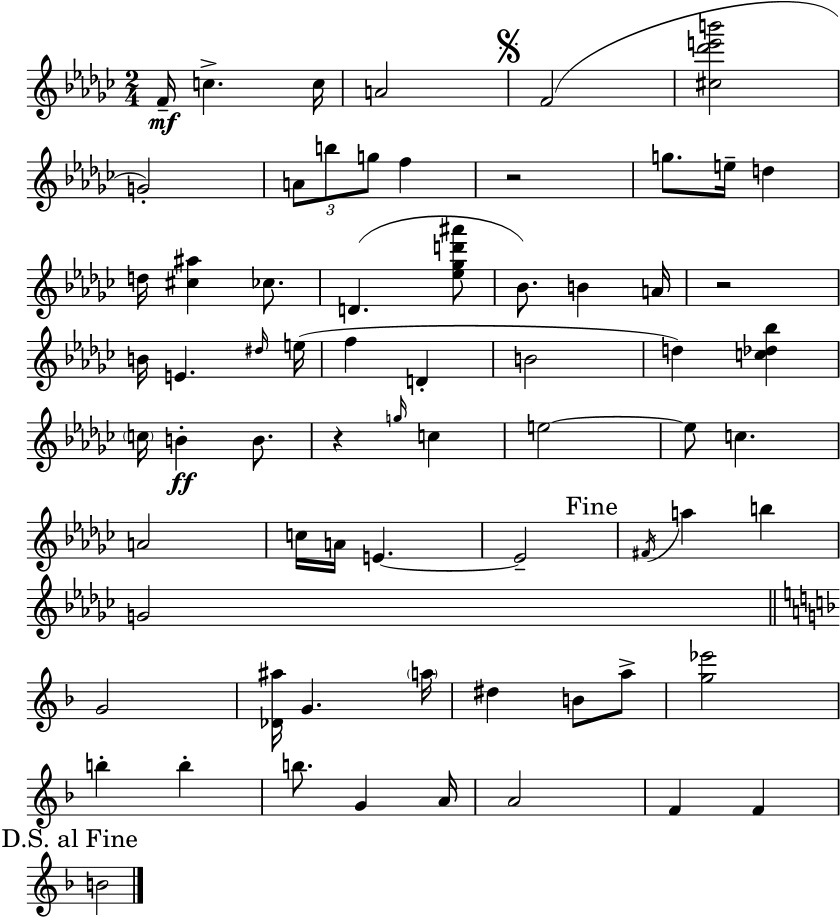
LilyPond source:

{
  \clef treble
  \numericTimeSignature
  \time 2/4
  \key ees \minor
  f'16--\mf c''4.-> c''16 | a'2 | \mark \markup { \musicglyph "scripts.segno" } f'2( | <cis'' des''' e''' b'''>2 | \break g'2-.) | \tuplet 3/2 { a'8 b''8 g''8 } f''4 | r2 | g''8. e''16-- d''4 | \break d''16 <cis'' ais''>4 ces''8. | d'4.( <ees'' ges'' d''' ais'''>8 | bes'8.) b'4 a'16 | r2 | \break b'16 e'4. \grace { dis''16 } e''16( | f''4 d'4-. | b'2 | d''4) <c'' des'' bes''>4 | \break \parenthesize c''16 b'4-.\ff b'8. | r4 \grace { g''16 } c''4 | e''2~ | e''8 c''4. | \break a'2 | c''16 a'16 e'4.~ | e'2-- | \once \override Score.RehearsalMark.break-visibility = #begin-of-line-invisible \once \override Score.RehearsalMark.self-alignment-X = #RIGHT \mark "Fine" \acciaccatura { fis'16 } a''4 b''4 | \break g'2 | \bar "||" \break \key d \minor g'2 | <des' ais''>16 g'4. \parenthesize a''16 | dis''4 b'8 a''8-> | <g'' ees'''>2 | \break b''4-. b''4-. | b''8. g'4 a'16 | a'2 | f'4 f'4 | \break b'2 | \once \override Score.RehearsalMark.break-visibility = #begin-of-line-invisible \once \override Score.RehearsalMark.self-alignment-X = #RIGHT \mark "D.S. al Fine" \bar "|."
}